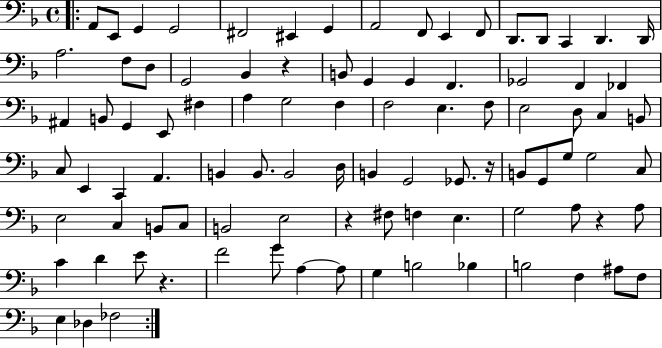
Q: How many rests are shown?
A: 5